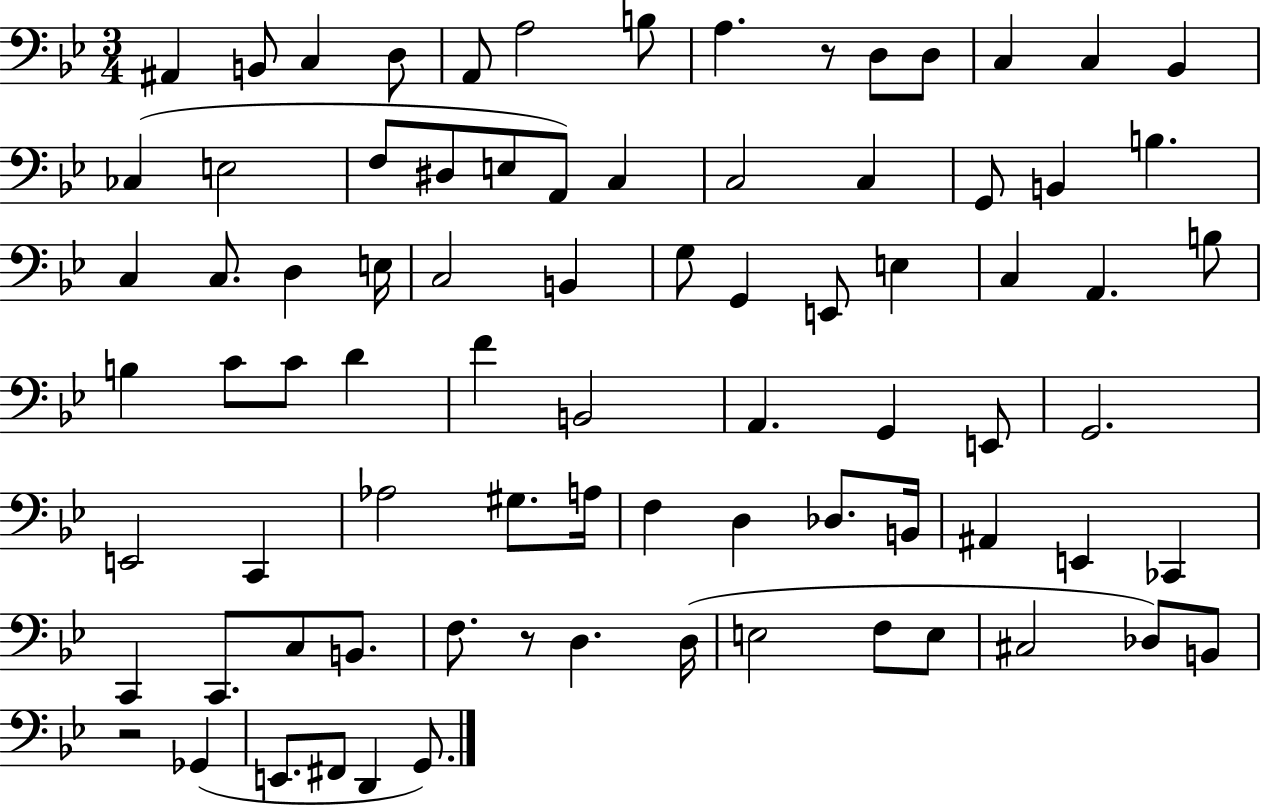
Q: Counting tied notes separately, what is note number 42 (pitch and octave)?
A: D4